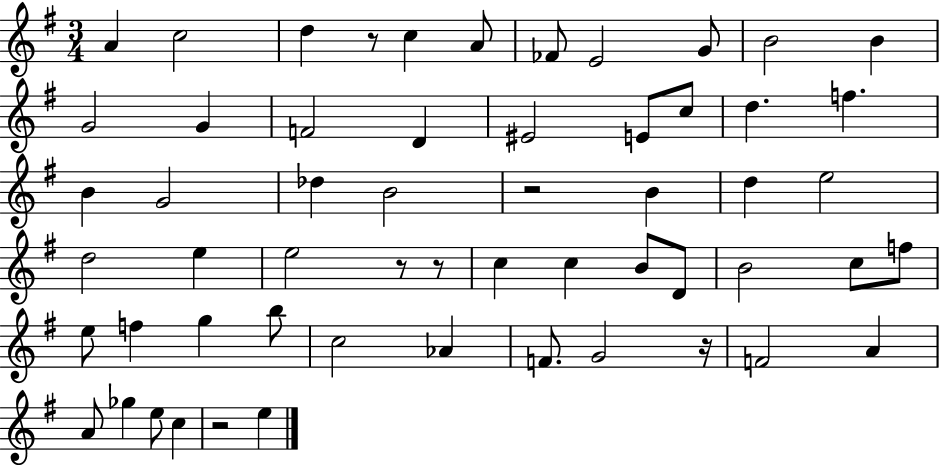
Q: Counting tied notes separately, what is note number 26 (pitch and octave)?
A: E5